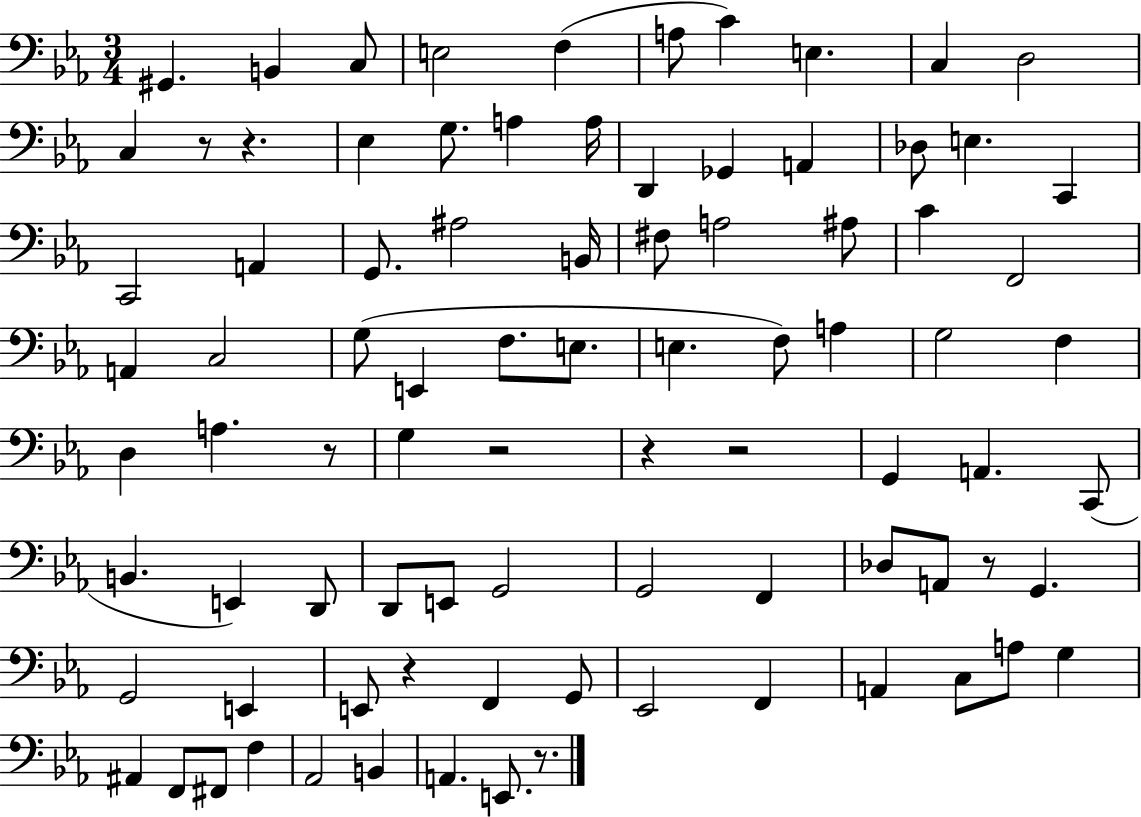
{
  \clef bass
  \numericTimeSignature
  \time 3/4
  \key ees \major
  gis,4. b,4 c8 | e2 f4( | a8 c'4) e4. | c4 d2 | \break c4 r8 r4. | ees4 g8. a4 a16 | d,4 ges,4 a,4 | des8 e4. c,4 | \break c,2 a,4 | g,8. ais2 b,16 | fis8 a2 ais8 | c'4 f,2 | \break a,4 c2 | g8( e,4 f8. e8. | e4. f8) a4 | g2 f4 | \break d4 a4. r8 | g4 r2 | r4 r2 | g,4 a,4. c,8( | \break b,4. e,4) d,8 | d,8 e,8 g,2 | g,2 f,4 | des8 a,8 r8 g,4. | \break g,2 e,4 | e,8 r4 f,4 g,8 | ees,2 f,4 | a,4 c8 a8 g4 | \break ais,4 f,8 fis,8 f4 | aes,2 b,4 | a,4. e,8. r8. | \bar "|."
}